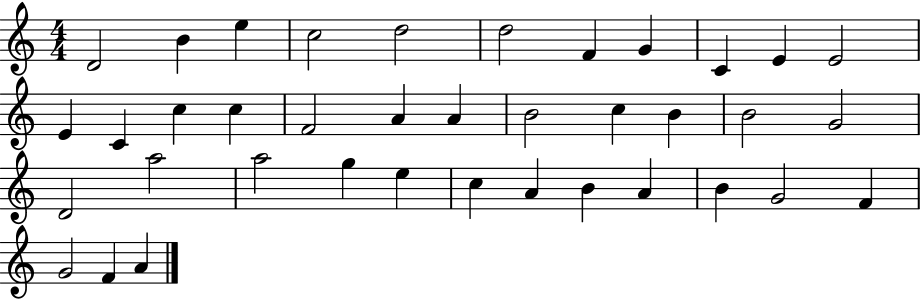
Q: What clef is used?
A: treble